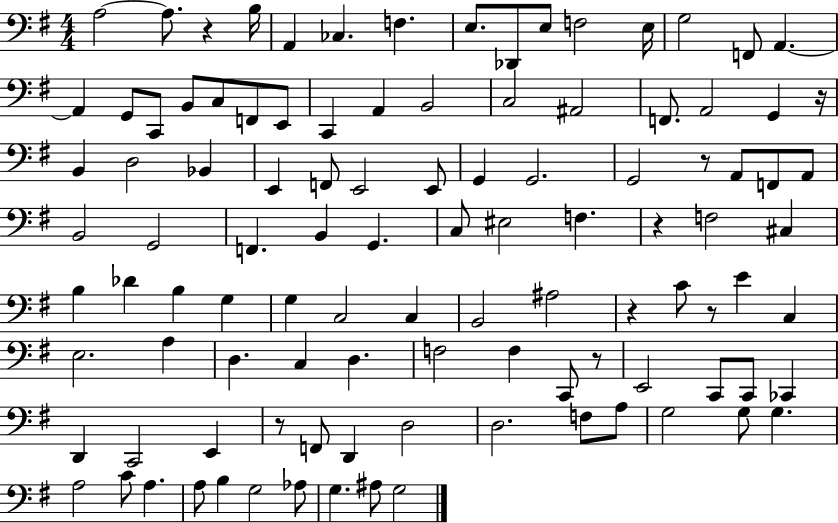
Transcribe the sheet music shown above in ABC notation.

X:1
T:
M:4/4
L:1/8
K:G clef=bass
A,4- A,3/2 z2 B,/2 | A,,2 _C,3 =F,3 | E,3/2 _D,, E, =F,4 E,/2 | G,4 =F,, A,,3- |
A,,2 G,, C,, B,, C, =F,, E,, | C,,2 A,,2 B,,4 | C,4 ^A,,4 | =F,,3/2 A,,4 G,,2 z/2 |
B,,2 D,4 _B,,2 | E,,2 =F,, E,,4 E,, | G,,2 G,,6 | G,,4 z A,, =F,, A,, |
B,,4 G,,4 | =F,,3 B,,2 G,,3 | C, ^E,4 =F,3 | z2 =F,4 ^C,2 |
B,2 _D2 B,2 G,2 | G,2 C,4 C,2 | B,,4 ^A,4 | z2 C z E2 C,2 |
E,6 A,2 | D,3 C,2 D,3 | =F,4 =F,2 C,, z | E,,4 C,, C,, _C,,2 |
D,,2 C,,4 E,,2 | z =F,, D,,2 D,4 | D,6 =F, A, | G,4 G, G,3 |
A,4 C A,3 | A, B,2 G,4 _A, | G,3 ^A, G,4 |]